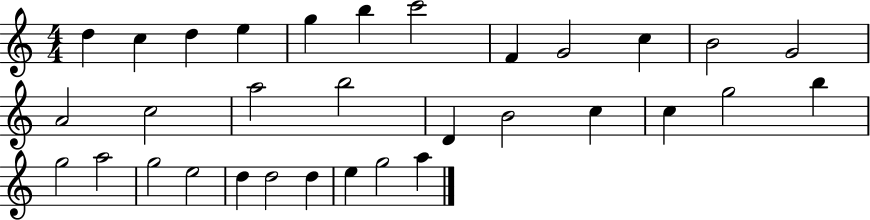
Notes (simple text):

D5/q C5/q D5/q E5/q G5/q B5/q C6/h F4/q G4/h C5/q B4/h G4/h A4/h C5/h A5/h B5/h D4/q B4/h C5/q C5/q G5/h B5/q G5/h A5/h G5/h E5/h D5/q D5/h D5/q E5/q G5/h A5/q